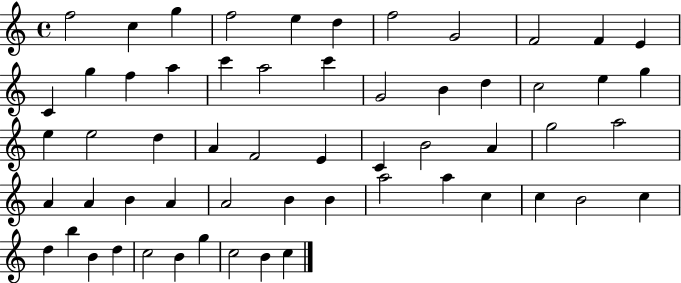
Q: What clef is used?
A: treble